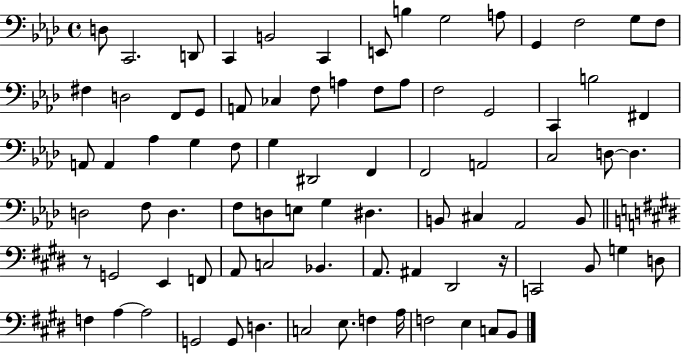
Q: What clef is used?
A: bass